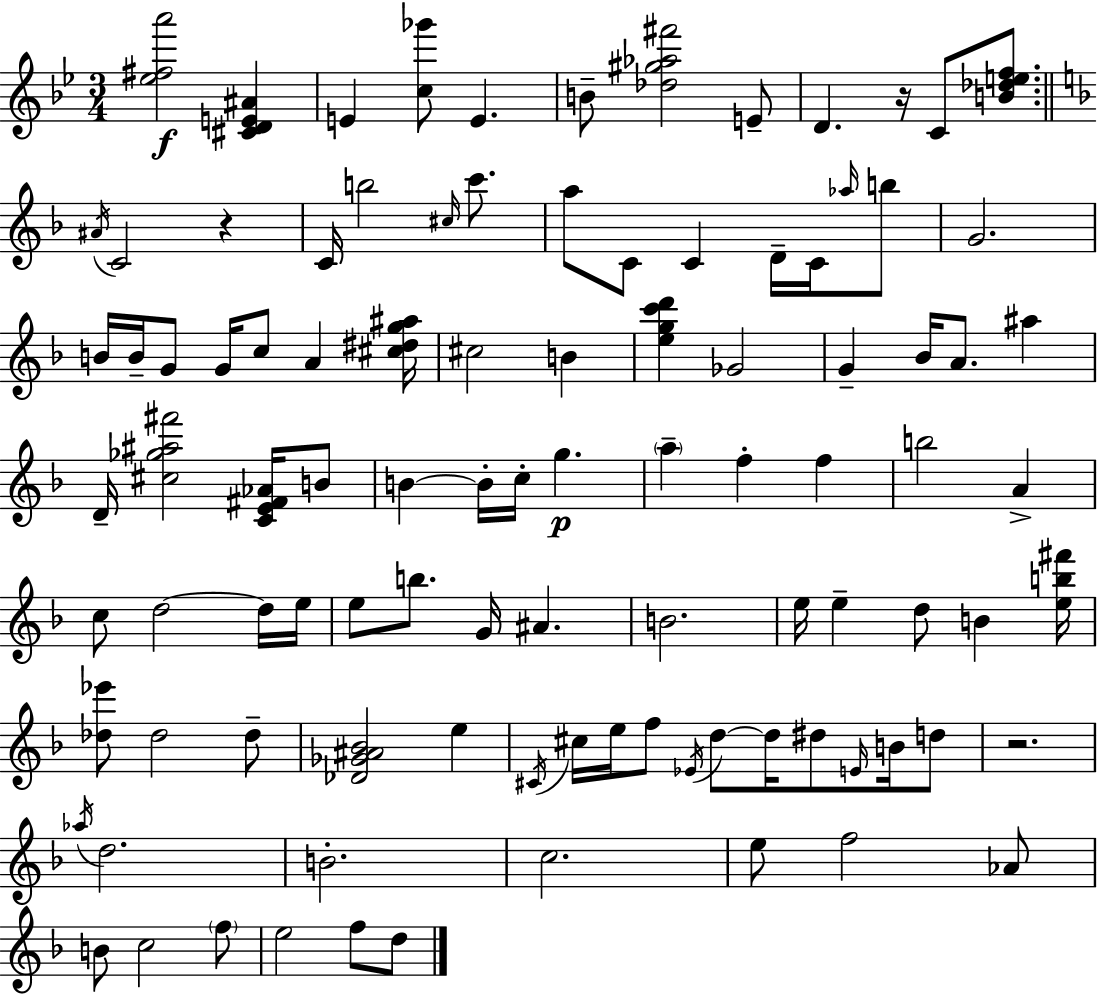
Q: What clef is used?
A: treble